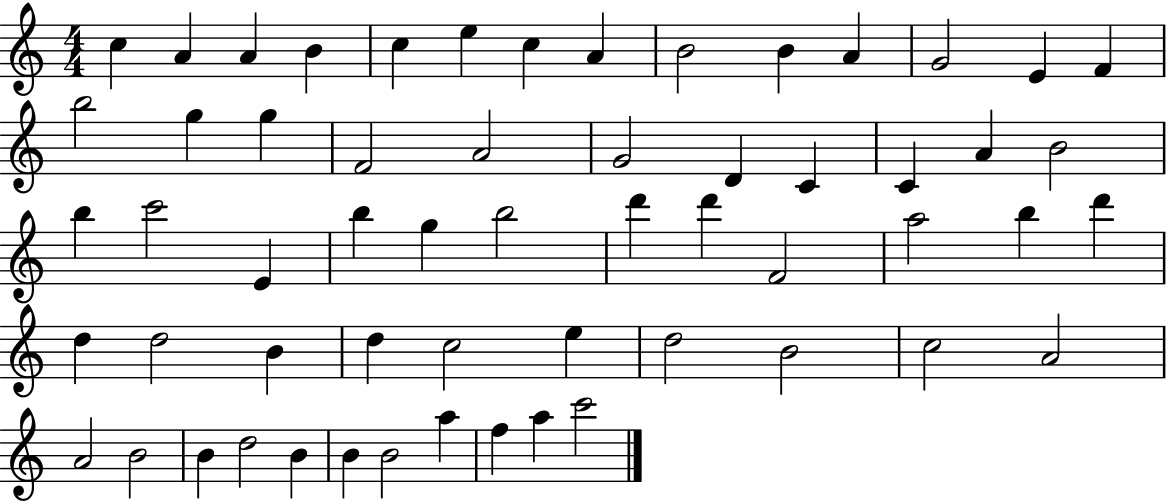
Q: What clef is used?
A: treble